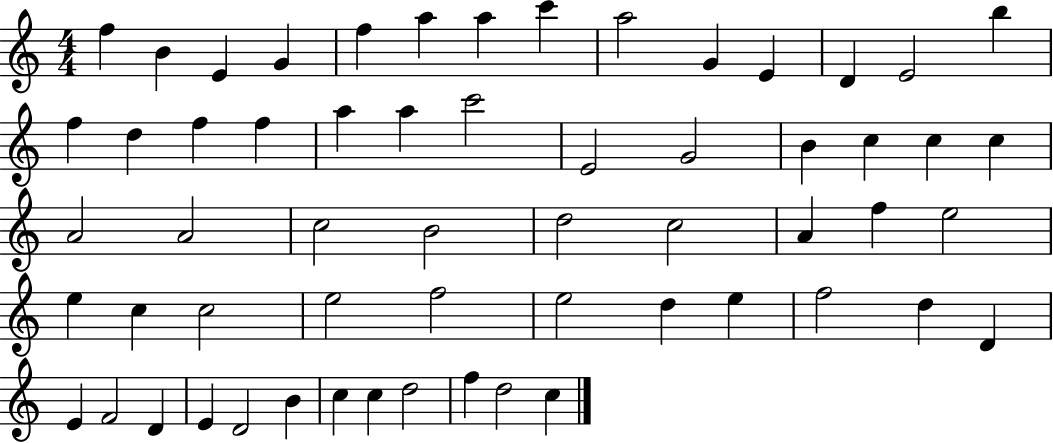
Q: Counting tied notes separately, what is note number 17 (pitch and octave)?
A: F5